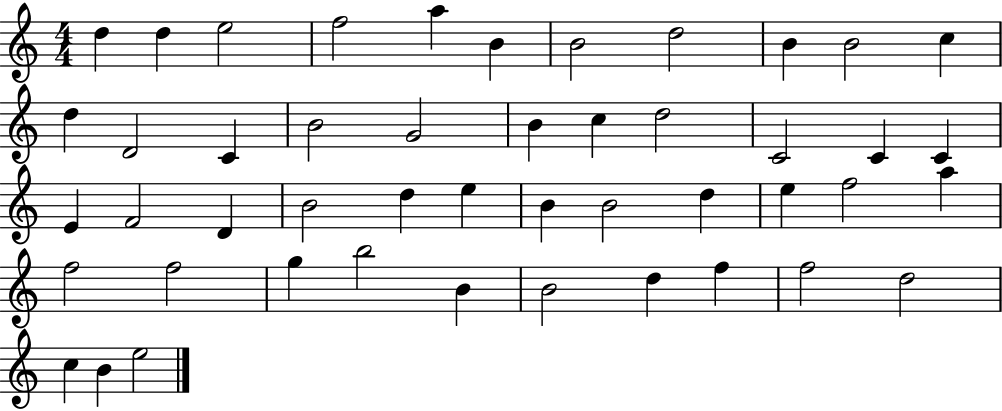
X:1
T:
M:4/4
L:1/8
K:C
d2 d2 e4 | f4 a2 B2 | B4 d4 | B2 B4 c2 |
d2 D4 C2 | B4 G4 | B2 c2 d4 | C4 C2 C2 |
E2 F4 D2 | B4 d2 e2 | B2 B4 d2 | e2 f4 a2 |
f4 f4 | g2 b4 B2 | B4 d2 f2 | f4 d4 |
c2 B2 e4 |]